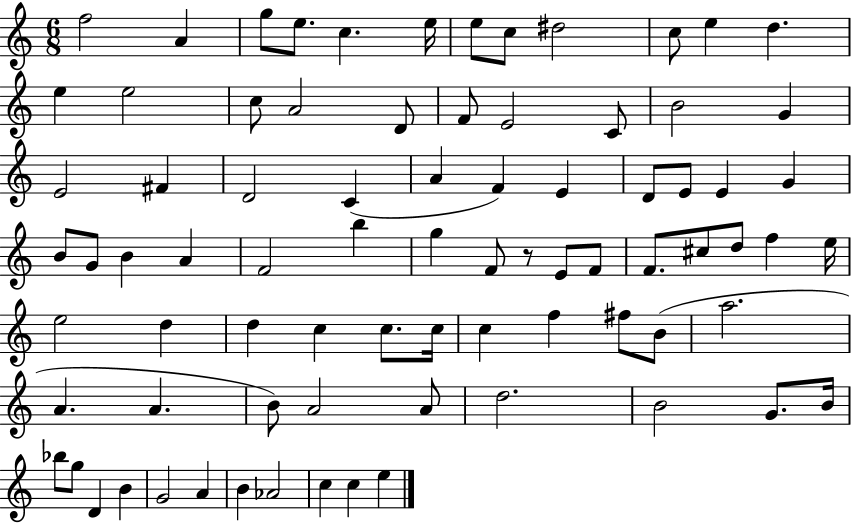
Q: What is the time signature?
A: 6/8